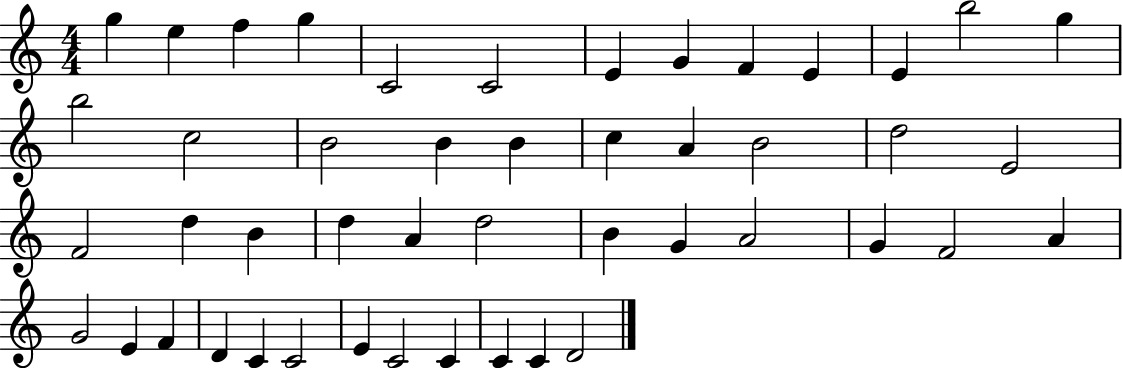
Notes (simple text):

G5/q E5/q F5/q G5/q C4/h C4/h E4/q G4/q F4/q E4/q E4/q B5/h G5/q B5/h C5/h B4/h B4/q B4/q C5/q A4/q B4/h D5/h E4/h F4/h D5/q B4/q D5/q A4/q D5/h B4/q G4/q A4/h G4/q F4/h A4/q G4/h E4/q F4/q D4/q C4/q C4/h E4/q C4/h C4/q C4/q C4/q D4/h